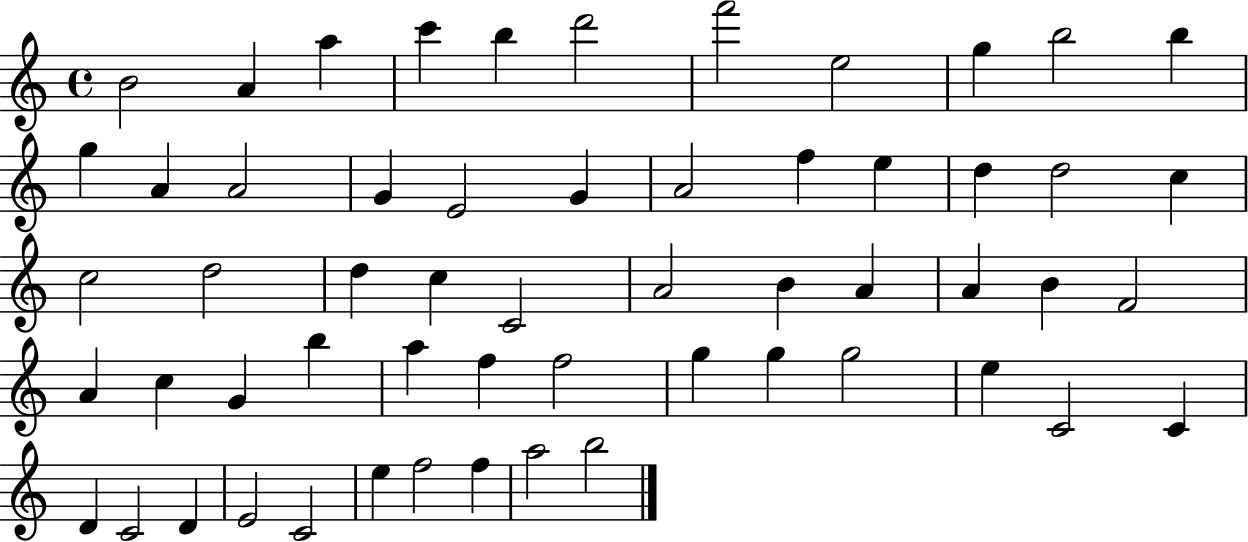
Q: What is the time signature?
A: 4/4